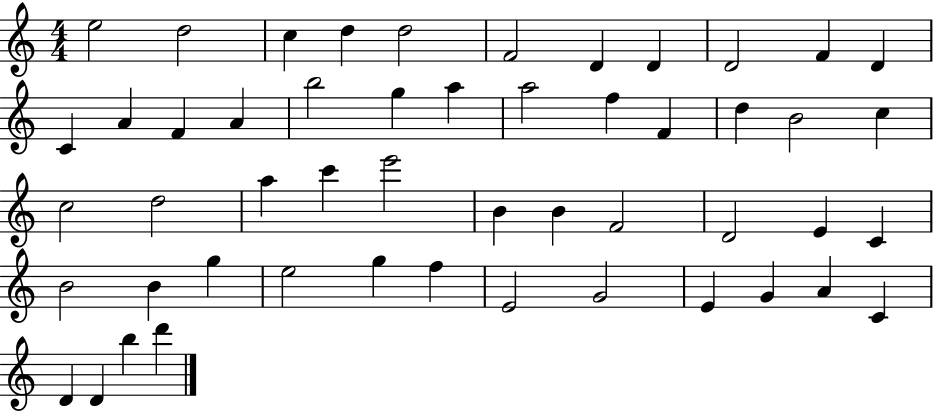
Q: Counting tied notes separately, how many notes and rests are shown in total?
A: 51